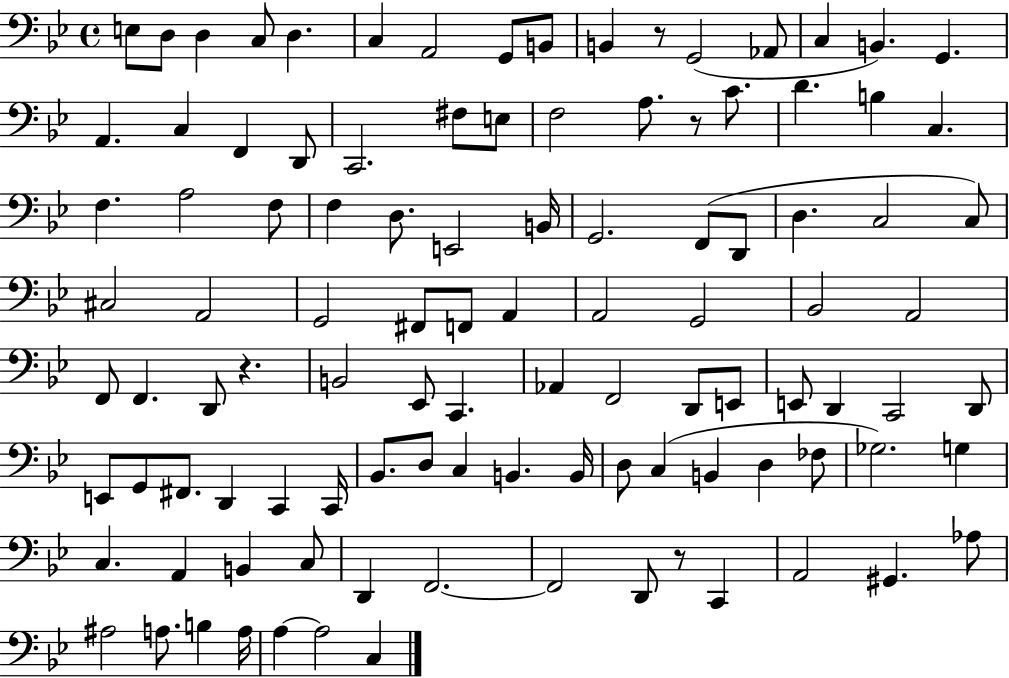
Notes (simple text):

E3/e D3/e D3/q C3/e D3/q. C3/q A2/h G2/e B2/e B2/q R/e G2/h Ab2/e C3/q B2/q. G2/q. A2/q. C3/q F2/q D2/e C2/h. F#3/e E3/e F3/h A3/e. R/e C4/e. D4/q. B3/q C3/q. F3/q. A3/h F3/e F3/q D3/e. E2/h B2/s G2/h. F2/e D2/e D3/q. C3/h C3/e C#3/h A2/h G2/h F#2/e F2/e A2/q A2/h G2/h Bb2/h A2/h F2/e F2/q. D2/e R/q. B2/h Eb2/e C2/q. Ab2/q F2/h D2/e E2/e E2/e D2/q C2/h D2/e E2/e G2/e F#2/e. D2/q C2/q C2/s Bb2/e. D3/e C3/q B2/q. B2/s D3/e C3/q B2/q D3/q Fb3/e Gb3/h. G3/q C3/q. A2/q B2/q C3/e D2/q F2/h. F2/h D2/e R/e C2/q A2/h G#2/q. Ab3/e A#3/h A3/e. B3/q A3/s A3/q A3/h C3/q